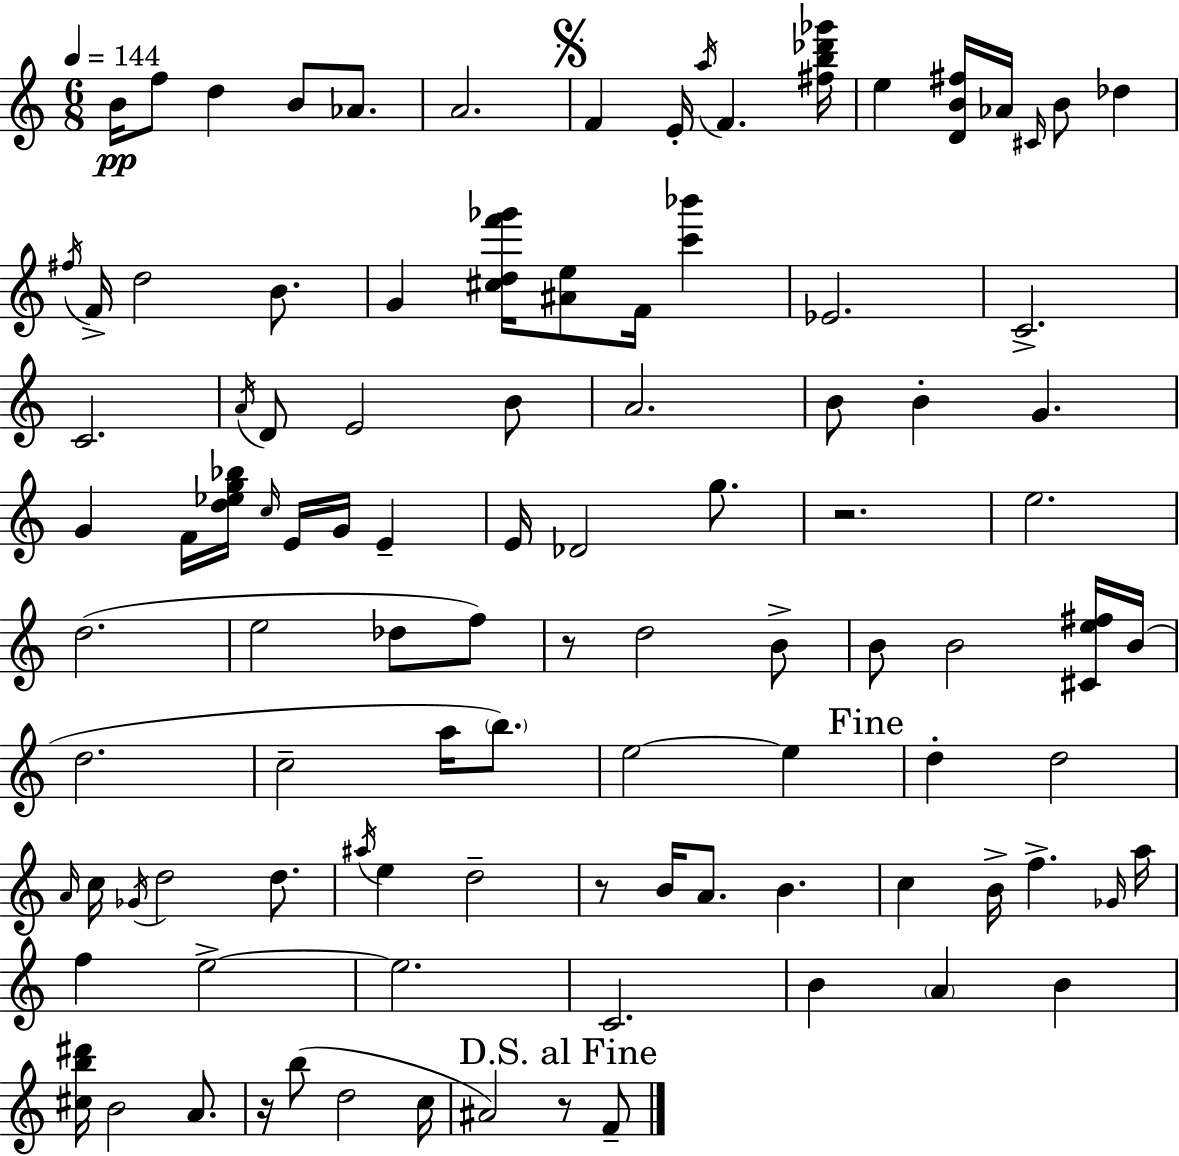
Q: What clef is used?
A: treble